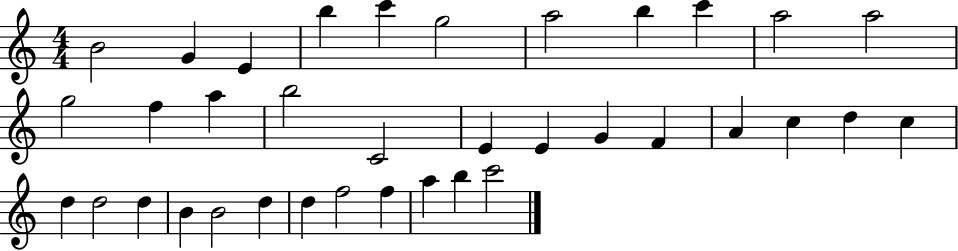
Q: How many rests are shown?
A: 0